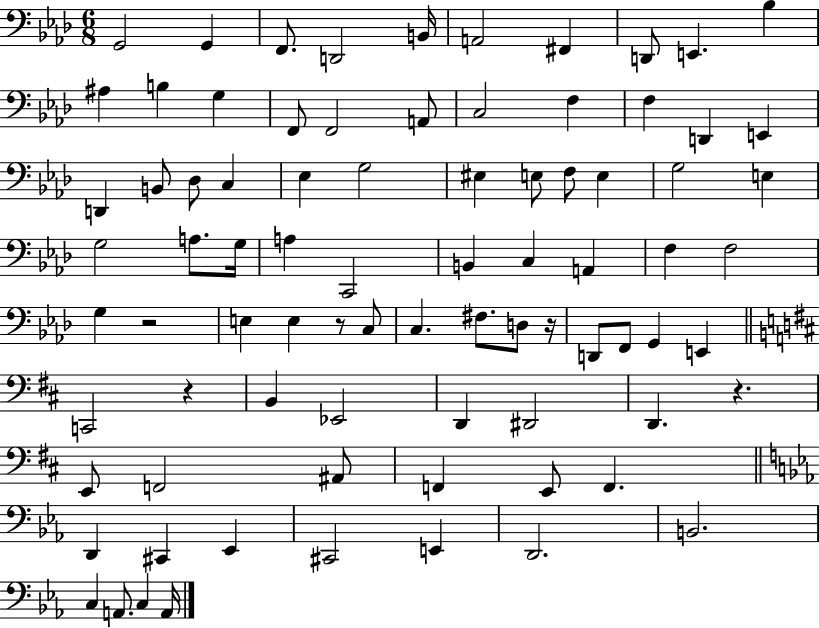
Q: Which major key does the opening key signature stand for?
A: Ab major